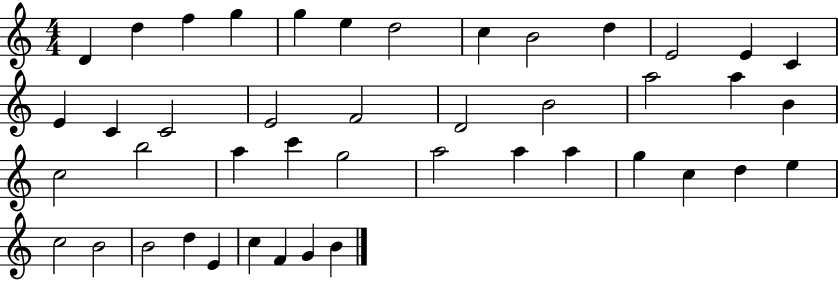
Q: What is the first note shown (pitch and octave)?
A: D4